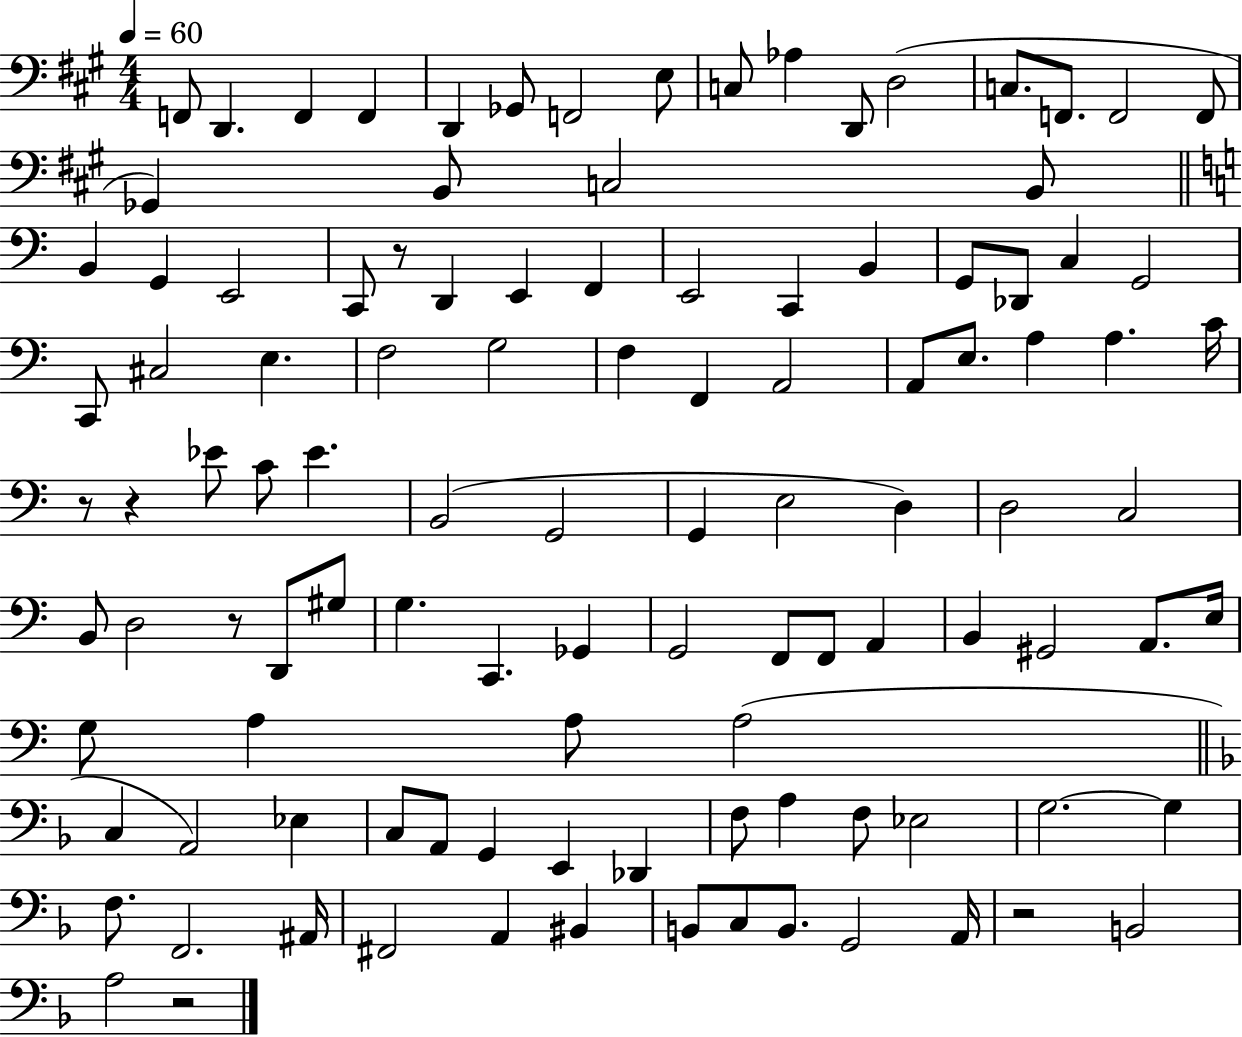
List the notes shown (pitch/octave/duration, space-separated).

F2/e D2/q. F2/q F2/q D2/q Gb2/e F2/h E3/e C3/e Ab3/q D2/e D3/h C3/e. F2/e. F2/h F2/e Gb2/q B2/e C3/h B2/e B2/q G2/q E2/h C2/e R/e D2/q E2/q F2/q E2/h C2/q B2/q G2/e Db2/e C3/q G2/h C2/e C#3/h E3/q. F3/h G3/h F3/q F2/q A2/h A2/e E3/e. A3/q A3/q. C4/s R/e R/q Eb4/e C4/e Eb4/q. B2/h G2/h G2/q E3/h D3/q D3/h C3/h B2/e D3/h R/e D2/e G#3/e G3/q. C2/q. Gb2/q G2/h F2/e F2/e A2/q B2/q G#2/h A2/e. E3/s G3/e A3/q A3/e A3/h C3/q A2/h Eb3/q C3/e A2/e G2/q E2/q Db2/q F3/e A3/q F3/e Eb3/h G3/h. G3/q F3/e. F2/h. A#2/s F#2/h A2/q B#2/q B2/e C3/e B2/e. G2/h A2/s R/h B2/h A3/h R/h